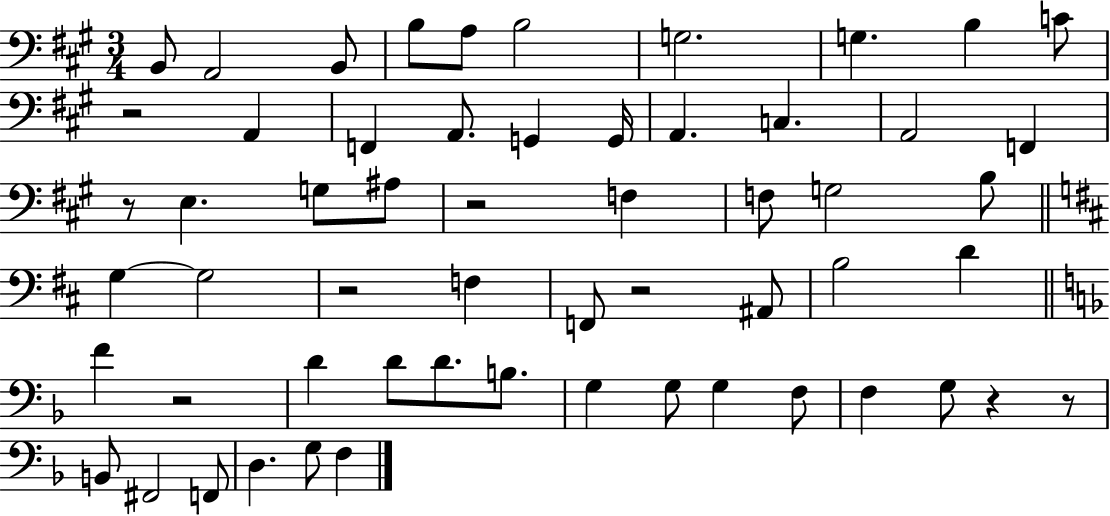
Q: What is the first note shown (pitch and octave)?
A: B2